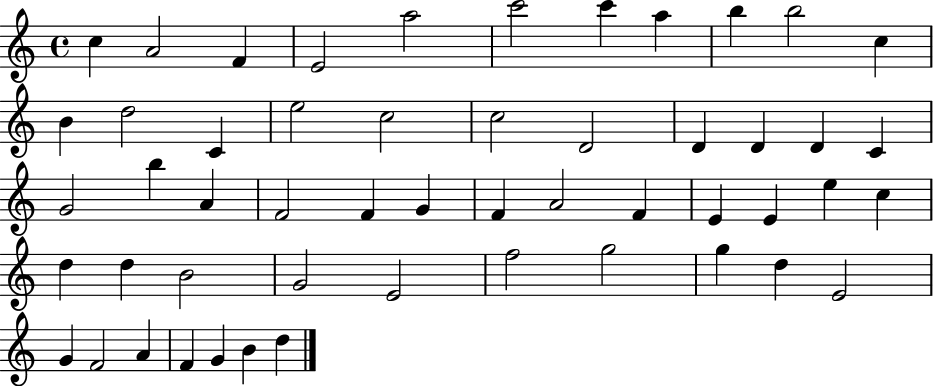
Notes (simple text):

C5/q A4/h F4/q E4/h A5/h C6/h C6/q A5/q B5/q B5/h C5/q B4/q D5/h C4/q E5/h C5/h C5/h D4/h D4/q D4/q D4/q C4/q G4/h B5/q A4/q F4/h F4/q G4/q F4/q A4/h F4/q E4/q E4/q E5/q C5/q D5/q D5/q B4/h G4/h E4/h F5/h G5/h G5/q D5/q E4/h G4/q F4/h A4/q F4/q G4/q B4/q D5/q